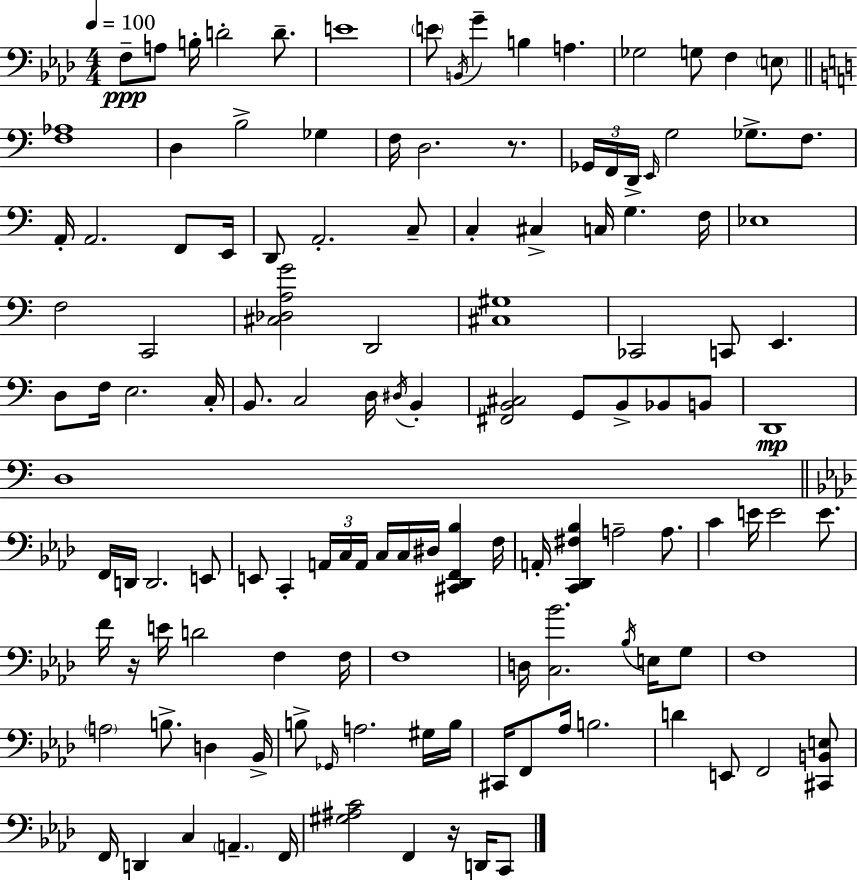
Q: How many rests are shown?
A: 3